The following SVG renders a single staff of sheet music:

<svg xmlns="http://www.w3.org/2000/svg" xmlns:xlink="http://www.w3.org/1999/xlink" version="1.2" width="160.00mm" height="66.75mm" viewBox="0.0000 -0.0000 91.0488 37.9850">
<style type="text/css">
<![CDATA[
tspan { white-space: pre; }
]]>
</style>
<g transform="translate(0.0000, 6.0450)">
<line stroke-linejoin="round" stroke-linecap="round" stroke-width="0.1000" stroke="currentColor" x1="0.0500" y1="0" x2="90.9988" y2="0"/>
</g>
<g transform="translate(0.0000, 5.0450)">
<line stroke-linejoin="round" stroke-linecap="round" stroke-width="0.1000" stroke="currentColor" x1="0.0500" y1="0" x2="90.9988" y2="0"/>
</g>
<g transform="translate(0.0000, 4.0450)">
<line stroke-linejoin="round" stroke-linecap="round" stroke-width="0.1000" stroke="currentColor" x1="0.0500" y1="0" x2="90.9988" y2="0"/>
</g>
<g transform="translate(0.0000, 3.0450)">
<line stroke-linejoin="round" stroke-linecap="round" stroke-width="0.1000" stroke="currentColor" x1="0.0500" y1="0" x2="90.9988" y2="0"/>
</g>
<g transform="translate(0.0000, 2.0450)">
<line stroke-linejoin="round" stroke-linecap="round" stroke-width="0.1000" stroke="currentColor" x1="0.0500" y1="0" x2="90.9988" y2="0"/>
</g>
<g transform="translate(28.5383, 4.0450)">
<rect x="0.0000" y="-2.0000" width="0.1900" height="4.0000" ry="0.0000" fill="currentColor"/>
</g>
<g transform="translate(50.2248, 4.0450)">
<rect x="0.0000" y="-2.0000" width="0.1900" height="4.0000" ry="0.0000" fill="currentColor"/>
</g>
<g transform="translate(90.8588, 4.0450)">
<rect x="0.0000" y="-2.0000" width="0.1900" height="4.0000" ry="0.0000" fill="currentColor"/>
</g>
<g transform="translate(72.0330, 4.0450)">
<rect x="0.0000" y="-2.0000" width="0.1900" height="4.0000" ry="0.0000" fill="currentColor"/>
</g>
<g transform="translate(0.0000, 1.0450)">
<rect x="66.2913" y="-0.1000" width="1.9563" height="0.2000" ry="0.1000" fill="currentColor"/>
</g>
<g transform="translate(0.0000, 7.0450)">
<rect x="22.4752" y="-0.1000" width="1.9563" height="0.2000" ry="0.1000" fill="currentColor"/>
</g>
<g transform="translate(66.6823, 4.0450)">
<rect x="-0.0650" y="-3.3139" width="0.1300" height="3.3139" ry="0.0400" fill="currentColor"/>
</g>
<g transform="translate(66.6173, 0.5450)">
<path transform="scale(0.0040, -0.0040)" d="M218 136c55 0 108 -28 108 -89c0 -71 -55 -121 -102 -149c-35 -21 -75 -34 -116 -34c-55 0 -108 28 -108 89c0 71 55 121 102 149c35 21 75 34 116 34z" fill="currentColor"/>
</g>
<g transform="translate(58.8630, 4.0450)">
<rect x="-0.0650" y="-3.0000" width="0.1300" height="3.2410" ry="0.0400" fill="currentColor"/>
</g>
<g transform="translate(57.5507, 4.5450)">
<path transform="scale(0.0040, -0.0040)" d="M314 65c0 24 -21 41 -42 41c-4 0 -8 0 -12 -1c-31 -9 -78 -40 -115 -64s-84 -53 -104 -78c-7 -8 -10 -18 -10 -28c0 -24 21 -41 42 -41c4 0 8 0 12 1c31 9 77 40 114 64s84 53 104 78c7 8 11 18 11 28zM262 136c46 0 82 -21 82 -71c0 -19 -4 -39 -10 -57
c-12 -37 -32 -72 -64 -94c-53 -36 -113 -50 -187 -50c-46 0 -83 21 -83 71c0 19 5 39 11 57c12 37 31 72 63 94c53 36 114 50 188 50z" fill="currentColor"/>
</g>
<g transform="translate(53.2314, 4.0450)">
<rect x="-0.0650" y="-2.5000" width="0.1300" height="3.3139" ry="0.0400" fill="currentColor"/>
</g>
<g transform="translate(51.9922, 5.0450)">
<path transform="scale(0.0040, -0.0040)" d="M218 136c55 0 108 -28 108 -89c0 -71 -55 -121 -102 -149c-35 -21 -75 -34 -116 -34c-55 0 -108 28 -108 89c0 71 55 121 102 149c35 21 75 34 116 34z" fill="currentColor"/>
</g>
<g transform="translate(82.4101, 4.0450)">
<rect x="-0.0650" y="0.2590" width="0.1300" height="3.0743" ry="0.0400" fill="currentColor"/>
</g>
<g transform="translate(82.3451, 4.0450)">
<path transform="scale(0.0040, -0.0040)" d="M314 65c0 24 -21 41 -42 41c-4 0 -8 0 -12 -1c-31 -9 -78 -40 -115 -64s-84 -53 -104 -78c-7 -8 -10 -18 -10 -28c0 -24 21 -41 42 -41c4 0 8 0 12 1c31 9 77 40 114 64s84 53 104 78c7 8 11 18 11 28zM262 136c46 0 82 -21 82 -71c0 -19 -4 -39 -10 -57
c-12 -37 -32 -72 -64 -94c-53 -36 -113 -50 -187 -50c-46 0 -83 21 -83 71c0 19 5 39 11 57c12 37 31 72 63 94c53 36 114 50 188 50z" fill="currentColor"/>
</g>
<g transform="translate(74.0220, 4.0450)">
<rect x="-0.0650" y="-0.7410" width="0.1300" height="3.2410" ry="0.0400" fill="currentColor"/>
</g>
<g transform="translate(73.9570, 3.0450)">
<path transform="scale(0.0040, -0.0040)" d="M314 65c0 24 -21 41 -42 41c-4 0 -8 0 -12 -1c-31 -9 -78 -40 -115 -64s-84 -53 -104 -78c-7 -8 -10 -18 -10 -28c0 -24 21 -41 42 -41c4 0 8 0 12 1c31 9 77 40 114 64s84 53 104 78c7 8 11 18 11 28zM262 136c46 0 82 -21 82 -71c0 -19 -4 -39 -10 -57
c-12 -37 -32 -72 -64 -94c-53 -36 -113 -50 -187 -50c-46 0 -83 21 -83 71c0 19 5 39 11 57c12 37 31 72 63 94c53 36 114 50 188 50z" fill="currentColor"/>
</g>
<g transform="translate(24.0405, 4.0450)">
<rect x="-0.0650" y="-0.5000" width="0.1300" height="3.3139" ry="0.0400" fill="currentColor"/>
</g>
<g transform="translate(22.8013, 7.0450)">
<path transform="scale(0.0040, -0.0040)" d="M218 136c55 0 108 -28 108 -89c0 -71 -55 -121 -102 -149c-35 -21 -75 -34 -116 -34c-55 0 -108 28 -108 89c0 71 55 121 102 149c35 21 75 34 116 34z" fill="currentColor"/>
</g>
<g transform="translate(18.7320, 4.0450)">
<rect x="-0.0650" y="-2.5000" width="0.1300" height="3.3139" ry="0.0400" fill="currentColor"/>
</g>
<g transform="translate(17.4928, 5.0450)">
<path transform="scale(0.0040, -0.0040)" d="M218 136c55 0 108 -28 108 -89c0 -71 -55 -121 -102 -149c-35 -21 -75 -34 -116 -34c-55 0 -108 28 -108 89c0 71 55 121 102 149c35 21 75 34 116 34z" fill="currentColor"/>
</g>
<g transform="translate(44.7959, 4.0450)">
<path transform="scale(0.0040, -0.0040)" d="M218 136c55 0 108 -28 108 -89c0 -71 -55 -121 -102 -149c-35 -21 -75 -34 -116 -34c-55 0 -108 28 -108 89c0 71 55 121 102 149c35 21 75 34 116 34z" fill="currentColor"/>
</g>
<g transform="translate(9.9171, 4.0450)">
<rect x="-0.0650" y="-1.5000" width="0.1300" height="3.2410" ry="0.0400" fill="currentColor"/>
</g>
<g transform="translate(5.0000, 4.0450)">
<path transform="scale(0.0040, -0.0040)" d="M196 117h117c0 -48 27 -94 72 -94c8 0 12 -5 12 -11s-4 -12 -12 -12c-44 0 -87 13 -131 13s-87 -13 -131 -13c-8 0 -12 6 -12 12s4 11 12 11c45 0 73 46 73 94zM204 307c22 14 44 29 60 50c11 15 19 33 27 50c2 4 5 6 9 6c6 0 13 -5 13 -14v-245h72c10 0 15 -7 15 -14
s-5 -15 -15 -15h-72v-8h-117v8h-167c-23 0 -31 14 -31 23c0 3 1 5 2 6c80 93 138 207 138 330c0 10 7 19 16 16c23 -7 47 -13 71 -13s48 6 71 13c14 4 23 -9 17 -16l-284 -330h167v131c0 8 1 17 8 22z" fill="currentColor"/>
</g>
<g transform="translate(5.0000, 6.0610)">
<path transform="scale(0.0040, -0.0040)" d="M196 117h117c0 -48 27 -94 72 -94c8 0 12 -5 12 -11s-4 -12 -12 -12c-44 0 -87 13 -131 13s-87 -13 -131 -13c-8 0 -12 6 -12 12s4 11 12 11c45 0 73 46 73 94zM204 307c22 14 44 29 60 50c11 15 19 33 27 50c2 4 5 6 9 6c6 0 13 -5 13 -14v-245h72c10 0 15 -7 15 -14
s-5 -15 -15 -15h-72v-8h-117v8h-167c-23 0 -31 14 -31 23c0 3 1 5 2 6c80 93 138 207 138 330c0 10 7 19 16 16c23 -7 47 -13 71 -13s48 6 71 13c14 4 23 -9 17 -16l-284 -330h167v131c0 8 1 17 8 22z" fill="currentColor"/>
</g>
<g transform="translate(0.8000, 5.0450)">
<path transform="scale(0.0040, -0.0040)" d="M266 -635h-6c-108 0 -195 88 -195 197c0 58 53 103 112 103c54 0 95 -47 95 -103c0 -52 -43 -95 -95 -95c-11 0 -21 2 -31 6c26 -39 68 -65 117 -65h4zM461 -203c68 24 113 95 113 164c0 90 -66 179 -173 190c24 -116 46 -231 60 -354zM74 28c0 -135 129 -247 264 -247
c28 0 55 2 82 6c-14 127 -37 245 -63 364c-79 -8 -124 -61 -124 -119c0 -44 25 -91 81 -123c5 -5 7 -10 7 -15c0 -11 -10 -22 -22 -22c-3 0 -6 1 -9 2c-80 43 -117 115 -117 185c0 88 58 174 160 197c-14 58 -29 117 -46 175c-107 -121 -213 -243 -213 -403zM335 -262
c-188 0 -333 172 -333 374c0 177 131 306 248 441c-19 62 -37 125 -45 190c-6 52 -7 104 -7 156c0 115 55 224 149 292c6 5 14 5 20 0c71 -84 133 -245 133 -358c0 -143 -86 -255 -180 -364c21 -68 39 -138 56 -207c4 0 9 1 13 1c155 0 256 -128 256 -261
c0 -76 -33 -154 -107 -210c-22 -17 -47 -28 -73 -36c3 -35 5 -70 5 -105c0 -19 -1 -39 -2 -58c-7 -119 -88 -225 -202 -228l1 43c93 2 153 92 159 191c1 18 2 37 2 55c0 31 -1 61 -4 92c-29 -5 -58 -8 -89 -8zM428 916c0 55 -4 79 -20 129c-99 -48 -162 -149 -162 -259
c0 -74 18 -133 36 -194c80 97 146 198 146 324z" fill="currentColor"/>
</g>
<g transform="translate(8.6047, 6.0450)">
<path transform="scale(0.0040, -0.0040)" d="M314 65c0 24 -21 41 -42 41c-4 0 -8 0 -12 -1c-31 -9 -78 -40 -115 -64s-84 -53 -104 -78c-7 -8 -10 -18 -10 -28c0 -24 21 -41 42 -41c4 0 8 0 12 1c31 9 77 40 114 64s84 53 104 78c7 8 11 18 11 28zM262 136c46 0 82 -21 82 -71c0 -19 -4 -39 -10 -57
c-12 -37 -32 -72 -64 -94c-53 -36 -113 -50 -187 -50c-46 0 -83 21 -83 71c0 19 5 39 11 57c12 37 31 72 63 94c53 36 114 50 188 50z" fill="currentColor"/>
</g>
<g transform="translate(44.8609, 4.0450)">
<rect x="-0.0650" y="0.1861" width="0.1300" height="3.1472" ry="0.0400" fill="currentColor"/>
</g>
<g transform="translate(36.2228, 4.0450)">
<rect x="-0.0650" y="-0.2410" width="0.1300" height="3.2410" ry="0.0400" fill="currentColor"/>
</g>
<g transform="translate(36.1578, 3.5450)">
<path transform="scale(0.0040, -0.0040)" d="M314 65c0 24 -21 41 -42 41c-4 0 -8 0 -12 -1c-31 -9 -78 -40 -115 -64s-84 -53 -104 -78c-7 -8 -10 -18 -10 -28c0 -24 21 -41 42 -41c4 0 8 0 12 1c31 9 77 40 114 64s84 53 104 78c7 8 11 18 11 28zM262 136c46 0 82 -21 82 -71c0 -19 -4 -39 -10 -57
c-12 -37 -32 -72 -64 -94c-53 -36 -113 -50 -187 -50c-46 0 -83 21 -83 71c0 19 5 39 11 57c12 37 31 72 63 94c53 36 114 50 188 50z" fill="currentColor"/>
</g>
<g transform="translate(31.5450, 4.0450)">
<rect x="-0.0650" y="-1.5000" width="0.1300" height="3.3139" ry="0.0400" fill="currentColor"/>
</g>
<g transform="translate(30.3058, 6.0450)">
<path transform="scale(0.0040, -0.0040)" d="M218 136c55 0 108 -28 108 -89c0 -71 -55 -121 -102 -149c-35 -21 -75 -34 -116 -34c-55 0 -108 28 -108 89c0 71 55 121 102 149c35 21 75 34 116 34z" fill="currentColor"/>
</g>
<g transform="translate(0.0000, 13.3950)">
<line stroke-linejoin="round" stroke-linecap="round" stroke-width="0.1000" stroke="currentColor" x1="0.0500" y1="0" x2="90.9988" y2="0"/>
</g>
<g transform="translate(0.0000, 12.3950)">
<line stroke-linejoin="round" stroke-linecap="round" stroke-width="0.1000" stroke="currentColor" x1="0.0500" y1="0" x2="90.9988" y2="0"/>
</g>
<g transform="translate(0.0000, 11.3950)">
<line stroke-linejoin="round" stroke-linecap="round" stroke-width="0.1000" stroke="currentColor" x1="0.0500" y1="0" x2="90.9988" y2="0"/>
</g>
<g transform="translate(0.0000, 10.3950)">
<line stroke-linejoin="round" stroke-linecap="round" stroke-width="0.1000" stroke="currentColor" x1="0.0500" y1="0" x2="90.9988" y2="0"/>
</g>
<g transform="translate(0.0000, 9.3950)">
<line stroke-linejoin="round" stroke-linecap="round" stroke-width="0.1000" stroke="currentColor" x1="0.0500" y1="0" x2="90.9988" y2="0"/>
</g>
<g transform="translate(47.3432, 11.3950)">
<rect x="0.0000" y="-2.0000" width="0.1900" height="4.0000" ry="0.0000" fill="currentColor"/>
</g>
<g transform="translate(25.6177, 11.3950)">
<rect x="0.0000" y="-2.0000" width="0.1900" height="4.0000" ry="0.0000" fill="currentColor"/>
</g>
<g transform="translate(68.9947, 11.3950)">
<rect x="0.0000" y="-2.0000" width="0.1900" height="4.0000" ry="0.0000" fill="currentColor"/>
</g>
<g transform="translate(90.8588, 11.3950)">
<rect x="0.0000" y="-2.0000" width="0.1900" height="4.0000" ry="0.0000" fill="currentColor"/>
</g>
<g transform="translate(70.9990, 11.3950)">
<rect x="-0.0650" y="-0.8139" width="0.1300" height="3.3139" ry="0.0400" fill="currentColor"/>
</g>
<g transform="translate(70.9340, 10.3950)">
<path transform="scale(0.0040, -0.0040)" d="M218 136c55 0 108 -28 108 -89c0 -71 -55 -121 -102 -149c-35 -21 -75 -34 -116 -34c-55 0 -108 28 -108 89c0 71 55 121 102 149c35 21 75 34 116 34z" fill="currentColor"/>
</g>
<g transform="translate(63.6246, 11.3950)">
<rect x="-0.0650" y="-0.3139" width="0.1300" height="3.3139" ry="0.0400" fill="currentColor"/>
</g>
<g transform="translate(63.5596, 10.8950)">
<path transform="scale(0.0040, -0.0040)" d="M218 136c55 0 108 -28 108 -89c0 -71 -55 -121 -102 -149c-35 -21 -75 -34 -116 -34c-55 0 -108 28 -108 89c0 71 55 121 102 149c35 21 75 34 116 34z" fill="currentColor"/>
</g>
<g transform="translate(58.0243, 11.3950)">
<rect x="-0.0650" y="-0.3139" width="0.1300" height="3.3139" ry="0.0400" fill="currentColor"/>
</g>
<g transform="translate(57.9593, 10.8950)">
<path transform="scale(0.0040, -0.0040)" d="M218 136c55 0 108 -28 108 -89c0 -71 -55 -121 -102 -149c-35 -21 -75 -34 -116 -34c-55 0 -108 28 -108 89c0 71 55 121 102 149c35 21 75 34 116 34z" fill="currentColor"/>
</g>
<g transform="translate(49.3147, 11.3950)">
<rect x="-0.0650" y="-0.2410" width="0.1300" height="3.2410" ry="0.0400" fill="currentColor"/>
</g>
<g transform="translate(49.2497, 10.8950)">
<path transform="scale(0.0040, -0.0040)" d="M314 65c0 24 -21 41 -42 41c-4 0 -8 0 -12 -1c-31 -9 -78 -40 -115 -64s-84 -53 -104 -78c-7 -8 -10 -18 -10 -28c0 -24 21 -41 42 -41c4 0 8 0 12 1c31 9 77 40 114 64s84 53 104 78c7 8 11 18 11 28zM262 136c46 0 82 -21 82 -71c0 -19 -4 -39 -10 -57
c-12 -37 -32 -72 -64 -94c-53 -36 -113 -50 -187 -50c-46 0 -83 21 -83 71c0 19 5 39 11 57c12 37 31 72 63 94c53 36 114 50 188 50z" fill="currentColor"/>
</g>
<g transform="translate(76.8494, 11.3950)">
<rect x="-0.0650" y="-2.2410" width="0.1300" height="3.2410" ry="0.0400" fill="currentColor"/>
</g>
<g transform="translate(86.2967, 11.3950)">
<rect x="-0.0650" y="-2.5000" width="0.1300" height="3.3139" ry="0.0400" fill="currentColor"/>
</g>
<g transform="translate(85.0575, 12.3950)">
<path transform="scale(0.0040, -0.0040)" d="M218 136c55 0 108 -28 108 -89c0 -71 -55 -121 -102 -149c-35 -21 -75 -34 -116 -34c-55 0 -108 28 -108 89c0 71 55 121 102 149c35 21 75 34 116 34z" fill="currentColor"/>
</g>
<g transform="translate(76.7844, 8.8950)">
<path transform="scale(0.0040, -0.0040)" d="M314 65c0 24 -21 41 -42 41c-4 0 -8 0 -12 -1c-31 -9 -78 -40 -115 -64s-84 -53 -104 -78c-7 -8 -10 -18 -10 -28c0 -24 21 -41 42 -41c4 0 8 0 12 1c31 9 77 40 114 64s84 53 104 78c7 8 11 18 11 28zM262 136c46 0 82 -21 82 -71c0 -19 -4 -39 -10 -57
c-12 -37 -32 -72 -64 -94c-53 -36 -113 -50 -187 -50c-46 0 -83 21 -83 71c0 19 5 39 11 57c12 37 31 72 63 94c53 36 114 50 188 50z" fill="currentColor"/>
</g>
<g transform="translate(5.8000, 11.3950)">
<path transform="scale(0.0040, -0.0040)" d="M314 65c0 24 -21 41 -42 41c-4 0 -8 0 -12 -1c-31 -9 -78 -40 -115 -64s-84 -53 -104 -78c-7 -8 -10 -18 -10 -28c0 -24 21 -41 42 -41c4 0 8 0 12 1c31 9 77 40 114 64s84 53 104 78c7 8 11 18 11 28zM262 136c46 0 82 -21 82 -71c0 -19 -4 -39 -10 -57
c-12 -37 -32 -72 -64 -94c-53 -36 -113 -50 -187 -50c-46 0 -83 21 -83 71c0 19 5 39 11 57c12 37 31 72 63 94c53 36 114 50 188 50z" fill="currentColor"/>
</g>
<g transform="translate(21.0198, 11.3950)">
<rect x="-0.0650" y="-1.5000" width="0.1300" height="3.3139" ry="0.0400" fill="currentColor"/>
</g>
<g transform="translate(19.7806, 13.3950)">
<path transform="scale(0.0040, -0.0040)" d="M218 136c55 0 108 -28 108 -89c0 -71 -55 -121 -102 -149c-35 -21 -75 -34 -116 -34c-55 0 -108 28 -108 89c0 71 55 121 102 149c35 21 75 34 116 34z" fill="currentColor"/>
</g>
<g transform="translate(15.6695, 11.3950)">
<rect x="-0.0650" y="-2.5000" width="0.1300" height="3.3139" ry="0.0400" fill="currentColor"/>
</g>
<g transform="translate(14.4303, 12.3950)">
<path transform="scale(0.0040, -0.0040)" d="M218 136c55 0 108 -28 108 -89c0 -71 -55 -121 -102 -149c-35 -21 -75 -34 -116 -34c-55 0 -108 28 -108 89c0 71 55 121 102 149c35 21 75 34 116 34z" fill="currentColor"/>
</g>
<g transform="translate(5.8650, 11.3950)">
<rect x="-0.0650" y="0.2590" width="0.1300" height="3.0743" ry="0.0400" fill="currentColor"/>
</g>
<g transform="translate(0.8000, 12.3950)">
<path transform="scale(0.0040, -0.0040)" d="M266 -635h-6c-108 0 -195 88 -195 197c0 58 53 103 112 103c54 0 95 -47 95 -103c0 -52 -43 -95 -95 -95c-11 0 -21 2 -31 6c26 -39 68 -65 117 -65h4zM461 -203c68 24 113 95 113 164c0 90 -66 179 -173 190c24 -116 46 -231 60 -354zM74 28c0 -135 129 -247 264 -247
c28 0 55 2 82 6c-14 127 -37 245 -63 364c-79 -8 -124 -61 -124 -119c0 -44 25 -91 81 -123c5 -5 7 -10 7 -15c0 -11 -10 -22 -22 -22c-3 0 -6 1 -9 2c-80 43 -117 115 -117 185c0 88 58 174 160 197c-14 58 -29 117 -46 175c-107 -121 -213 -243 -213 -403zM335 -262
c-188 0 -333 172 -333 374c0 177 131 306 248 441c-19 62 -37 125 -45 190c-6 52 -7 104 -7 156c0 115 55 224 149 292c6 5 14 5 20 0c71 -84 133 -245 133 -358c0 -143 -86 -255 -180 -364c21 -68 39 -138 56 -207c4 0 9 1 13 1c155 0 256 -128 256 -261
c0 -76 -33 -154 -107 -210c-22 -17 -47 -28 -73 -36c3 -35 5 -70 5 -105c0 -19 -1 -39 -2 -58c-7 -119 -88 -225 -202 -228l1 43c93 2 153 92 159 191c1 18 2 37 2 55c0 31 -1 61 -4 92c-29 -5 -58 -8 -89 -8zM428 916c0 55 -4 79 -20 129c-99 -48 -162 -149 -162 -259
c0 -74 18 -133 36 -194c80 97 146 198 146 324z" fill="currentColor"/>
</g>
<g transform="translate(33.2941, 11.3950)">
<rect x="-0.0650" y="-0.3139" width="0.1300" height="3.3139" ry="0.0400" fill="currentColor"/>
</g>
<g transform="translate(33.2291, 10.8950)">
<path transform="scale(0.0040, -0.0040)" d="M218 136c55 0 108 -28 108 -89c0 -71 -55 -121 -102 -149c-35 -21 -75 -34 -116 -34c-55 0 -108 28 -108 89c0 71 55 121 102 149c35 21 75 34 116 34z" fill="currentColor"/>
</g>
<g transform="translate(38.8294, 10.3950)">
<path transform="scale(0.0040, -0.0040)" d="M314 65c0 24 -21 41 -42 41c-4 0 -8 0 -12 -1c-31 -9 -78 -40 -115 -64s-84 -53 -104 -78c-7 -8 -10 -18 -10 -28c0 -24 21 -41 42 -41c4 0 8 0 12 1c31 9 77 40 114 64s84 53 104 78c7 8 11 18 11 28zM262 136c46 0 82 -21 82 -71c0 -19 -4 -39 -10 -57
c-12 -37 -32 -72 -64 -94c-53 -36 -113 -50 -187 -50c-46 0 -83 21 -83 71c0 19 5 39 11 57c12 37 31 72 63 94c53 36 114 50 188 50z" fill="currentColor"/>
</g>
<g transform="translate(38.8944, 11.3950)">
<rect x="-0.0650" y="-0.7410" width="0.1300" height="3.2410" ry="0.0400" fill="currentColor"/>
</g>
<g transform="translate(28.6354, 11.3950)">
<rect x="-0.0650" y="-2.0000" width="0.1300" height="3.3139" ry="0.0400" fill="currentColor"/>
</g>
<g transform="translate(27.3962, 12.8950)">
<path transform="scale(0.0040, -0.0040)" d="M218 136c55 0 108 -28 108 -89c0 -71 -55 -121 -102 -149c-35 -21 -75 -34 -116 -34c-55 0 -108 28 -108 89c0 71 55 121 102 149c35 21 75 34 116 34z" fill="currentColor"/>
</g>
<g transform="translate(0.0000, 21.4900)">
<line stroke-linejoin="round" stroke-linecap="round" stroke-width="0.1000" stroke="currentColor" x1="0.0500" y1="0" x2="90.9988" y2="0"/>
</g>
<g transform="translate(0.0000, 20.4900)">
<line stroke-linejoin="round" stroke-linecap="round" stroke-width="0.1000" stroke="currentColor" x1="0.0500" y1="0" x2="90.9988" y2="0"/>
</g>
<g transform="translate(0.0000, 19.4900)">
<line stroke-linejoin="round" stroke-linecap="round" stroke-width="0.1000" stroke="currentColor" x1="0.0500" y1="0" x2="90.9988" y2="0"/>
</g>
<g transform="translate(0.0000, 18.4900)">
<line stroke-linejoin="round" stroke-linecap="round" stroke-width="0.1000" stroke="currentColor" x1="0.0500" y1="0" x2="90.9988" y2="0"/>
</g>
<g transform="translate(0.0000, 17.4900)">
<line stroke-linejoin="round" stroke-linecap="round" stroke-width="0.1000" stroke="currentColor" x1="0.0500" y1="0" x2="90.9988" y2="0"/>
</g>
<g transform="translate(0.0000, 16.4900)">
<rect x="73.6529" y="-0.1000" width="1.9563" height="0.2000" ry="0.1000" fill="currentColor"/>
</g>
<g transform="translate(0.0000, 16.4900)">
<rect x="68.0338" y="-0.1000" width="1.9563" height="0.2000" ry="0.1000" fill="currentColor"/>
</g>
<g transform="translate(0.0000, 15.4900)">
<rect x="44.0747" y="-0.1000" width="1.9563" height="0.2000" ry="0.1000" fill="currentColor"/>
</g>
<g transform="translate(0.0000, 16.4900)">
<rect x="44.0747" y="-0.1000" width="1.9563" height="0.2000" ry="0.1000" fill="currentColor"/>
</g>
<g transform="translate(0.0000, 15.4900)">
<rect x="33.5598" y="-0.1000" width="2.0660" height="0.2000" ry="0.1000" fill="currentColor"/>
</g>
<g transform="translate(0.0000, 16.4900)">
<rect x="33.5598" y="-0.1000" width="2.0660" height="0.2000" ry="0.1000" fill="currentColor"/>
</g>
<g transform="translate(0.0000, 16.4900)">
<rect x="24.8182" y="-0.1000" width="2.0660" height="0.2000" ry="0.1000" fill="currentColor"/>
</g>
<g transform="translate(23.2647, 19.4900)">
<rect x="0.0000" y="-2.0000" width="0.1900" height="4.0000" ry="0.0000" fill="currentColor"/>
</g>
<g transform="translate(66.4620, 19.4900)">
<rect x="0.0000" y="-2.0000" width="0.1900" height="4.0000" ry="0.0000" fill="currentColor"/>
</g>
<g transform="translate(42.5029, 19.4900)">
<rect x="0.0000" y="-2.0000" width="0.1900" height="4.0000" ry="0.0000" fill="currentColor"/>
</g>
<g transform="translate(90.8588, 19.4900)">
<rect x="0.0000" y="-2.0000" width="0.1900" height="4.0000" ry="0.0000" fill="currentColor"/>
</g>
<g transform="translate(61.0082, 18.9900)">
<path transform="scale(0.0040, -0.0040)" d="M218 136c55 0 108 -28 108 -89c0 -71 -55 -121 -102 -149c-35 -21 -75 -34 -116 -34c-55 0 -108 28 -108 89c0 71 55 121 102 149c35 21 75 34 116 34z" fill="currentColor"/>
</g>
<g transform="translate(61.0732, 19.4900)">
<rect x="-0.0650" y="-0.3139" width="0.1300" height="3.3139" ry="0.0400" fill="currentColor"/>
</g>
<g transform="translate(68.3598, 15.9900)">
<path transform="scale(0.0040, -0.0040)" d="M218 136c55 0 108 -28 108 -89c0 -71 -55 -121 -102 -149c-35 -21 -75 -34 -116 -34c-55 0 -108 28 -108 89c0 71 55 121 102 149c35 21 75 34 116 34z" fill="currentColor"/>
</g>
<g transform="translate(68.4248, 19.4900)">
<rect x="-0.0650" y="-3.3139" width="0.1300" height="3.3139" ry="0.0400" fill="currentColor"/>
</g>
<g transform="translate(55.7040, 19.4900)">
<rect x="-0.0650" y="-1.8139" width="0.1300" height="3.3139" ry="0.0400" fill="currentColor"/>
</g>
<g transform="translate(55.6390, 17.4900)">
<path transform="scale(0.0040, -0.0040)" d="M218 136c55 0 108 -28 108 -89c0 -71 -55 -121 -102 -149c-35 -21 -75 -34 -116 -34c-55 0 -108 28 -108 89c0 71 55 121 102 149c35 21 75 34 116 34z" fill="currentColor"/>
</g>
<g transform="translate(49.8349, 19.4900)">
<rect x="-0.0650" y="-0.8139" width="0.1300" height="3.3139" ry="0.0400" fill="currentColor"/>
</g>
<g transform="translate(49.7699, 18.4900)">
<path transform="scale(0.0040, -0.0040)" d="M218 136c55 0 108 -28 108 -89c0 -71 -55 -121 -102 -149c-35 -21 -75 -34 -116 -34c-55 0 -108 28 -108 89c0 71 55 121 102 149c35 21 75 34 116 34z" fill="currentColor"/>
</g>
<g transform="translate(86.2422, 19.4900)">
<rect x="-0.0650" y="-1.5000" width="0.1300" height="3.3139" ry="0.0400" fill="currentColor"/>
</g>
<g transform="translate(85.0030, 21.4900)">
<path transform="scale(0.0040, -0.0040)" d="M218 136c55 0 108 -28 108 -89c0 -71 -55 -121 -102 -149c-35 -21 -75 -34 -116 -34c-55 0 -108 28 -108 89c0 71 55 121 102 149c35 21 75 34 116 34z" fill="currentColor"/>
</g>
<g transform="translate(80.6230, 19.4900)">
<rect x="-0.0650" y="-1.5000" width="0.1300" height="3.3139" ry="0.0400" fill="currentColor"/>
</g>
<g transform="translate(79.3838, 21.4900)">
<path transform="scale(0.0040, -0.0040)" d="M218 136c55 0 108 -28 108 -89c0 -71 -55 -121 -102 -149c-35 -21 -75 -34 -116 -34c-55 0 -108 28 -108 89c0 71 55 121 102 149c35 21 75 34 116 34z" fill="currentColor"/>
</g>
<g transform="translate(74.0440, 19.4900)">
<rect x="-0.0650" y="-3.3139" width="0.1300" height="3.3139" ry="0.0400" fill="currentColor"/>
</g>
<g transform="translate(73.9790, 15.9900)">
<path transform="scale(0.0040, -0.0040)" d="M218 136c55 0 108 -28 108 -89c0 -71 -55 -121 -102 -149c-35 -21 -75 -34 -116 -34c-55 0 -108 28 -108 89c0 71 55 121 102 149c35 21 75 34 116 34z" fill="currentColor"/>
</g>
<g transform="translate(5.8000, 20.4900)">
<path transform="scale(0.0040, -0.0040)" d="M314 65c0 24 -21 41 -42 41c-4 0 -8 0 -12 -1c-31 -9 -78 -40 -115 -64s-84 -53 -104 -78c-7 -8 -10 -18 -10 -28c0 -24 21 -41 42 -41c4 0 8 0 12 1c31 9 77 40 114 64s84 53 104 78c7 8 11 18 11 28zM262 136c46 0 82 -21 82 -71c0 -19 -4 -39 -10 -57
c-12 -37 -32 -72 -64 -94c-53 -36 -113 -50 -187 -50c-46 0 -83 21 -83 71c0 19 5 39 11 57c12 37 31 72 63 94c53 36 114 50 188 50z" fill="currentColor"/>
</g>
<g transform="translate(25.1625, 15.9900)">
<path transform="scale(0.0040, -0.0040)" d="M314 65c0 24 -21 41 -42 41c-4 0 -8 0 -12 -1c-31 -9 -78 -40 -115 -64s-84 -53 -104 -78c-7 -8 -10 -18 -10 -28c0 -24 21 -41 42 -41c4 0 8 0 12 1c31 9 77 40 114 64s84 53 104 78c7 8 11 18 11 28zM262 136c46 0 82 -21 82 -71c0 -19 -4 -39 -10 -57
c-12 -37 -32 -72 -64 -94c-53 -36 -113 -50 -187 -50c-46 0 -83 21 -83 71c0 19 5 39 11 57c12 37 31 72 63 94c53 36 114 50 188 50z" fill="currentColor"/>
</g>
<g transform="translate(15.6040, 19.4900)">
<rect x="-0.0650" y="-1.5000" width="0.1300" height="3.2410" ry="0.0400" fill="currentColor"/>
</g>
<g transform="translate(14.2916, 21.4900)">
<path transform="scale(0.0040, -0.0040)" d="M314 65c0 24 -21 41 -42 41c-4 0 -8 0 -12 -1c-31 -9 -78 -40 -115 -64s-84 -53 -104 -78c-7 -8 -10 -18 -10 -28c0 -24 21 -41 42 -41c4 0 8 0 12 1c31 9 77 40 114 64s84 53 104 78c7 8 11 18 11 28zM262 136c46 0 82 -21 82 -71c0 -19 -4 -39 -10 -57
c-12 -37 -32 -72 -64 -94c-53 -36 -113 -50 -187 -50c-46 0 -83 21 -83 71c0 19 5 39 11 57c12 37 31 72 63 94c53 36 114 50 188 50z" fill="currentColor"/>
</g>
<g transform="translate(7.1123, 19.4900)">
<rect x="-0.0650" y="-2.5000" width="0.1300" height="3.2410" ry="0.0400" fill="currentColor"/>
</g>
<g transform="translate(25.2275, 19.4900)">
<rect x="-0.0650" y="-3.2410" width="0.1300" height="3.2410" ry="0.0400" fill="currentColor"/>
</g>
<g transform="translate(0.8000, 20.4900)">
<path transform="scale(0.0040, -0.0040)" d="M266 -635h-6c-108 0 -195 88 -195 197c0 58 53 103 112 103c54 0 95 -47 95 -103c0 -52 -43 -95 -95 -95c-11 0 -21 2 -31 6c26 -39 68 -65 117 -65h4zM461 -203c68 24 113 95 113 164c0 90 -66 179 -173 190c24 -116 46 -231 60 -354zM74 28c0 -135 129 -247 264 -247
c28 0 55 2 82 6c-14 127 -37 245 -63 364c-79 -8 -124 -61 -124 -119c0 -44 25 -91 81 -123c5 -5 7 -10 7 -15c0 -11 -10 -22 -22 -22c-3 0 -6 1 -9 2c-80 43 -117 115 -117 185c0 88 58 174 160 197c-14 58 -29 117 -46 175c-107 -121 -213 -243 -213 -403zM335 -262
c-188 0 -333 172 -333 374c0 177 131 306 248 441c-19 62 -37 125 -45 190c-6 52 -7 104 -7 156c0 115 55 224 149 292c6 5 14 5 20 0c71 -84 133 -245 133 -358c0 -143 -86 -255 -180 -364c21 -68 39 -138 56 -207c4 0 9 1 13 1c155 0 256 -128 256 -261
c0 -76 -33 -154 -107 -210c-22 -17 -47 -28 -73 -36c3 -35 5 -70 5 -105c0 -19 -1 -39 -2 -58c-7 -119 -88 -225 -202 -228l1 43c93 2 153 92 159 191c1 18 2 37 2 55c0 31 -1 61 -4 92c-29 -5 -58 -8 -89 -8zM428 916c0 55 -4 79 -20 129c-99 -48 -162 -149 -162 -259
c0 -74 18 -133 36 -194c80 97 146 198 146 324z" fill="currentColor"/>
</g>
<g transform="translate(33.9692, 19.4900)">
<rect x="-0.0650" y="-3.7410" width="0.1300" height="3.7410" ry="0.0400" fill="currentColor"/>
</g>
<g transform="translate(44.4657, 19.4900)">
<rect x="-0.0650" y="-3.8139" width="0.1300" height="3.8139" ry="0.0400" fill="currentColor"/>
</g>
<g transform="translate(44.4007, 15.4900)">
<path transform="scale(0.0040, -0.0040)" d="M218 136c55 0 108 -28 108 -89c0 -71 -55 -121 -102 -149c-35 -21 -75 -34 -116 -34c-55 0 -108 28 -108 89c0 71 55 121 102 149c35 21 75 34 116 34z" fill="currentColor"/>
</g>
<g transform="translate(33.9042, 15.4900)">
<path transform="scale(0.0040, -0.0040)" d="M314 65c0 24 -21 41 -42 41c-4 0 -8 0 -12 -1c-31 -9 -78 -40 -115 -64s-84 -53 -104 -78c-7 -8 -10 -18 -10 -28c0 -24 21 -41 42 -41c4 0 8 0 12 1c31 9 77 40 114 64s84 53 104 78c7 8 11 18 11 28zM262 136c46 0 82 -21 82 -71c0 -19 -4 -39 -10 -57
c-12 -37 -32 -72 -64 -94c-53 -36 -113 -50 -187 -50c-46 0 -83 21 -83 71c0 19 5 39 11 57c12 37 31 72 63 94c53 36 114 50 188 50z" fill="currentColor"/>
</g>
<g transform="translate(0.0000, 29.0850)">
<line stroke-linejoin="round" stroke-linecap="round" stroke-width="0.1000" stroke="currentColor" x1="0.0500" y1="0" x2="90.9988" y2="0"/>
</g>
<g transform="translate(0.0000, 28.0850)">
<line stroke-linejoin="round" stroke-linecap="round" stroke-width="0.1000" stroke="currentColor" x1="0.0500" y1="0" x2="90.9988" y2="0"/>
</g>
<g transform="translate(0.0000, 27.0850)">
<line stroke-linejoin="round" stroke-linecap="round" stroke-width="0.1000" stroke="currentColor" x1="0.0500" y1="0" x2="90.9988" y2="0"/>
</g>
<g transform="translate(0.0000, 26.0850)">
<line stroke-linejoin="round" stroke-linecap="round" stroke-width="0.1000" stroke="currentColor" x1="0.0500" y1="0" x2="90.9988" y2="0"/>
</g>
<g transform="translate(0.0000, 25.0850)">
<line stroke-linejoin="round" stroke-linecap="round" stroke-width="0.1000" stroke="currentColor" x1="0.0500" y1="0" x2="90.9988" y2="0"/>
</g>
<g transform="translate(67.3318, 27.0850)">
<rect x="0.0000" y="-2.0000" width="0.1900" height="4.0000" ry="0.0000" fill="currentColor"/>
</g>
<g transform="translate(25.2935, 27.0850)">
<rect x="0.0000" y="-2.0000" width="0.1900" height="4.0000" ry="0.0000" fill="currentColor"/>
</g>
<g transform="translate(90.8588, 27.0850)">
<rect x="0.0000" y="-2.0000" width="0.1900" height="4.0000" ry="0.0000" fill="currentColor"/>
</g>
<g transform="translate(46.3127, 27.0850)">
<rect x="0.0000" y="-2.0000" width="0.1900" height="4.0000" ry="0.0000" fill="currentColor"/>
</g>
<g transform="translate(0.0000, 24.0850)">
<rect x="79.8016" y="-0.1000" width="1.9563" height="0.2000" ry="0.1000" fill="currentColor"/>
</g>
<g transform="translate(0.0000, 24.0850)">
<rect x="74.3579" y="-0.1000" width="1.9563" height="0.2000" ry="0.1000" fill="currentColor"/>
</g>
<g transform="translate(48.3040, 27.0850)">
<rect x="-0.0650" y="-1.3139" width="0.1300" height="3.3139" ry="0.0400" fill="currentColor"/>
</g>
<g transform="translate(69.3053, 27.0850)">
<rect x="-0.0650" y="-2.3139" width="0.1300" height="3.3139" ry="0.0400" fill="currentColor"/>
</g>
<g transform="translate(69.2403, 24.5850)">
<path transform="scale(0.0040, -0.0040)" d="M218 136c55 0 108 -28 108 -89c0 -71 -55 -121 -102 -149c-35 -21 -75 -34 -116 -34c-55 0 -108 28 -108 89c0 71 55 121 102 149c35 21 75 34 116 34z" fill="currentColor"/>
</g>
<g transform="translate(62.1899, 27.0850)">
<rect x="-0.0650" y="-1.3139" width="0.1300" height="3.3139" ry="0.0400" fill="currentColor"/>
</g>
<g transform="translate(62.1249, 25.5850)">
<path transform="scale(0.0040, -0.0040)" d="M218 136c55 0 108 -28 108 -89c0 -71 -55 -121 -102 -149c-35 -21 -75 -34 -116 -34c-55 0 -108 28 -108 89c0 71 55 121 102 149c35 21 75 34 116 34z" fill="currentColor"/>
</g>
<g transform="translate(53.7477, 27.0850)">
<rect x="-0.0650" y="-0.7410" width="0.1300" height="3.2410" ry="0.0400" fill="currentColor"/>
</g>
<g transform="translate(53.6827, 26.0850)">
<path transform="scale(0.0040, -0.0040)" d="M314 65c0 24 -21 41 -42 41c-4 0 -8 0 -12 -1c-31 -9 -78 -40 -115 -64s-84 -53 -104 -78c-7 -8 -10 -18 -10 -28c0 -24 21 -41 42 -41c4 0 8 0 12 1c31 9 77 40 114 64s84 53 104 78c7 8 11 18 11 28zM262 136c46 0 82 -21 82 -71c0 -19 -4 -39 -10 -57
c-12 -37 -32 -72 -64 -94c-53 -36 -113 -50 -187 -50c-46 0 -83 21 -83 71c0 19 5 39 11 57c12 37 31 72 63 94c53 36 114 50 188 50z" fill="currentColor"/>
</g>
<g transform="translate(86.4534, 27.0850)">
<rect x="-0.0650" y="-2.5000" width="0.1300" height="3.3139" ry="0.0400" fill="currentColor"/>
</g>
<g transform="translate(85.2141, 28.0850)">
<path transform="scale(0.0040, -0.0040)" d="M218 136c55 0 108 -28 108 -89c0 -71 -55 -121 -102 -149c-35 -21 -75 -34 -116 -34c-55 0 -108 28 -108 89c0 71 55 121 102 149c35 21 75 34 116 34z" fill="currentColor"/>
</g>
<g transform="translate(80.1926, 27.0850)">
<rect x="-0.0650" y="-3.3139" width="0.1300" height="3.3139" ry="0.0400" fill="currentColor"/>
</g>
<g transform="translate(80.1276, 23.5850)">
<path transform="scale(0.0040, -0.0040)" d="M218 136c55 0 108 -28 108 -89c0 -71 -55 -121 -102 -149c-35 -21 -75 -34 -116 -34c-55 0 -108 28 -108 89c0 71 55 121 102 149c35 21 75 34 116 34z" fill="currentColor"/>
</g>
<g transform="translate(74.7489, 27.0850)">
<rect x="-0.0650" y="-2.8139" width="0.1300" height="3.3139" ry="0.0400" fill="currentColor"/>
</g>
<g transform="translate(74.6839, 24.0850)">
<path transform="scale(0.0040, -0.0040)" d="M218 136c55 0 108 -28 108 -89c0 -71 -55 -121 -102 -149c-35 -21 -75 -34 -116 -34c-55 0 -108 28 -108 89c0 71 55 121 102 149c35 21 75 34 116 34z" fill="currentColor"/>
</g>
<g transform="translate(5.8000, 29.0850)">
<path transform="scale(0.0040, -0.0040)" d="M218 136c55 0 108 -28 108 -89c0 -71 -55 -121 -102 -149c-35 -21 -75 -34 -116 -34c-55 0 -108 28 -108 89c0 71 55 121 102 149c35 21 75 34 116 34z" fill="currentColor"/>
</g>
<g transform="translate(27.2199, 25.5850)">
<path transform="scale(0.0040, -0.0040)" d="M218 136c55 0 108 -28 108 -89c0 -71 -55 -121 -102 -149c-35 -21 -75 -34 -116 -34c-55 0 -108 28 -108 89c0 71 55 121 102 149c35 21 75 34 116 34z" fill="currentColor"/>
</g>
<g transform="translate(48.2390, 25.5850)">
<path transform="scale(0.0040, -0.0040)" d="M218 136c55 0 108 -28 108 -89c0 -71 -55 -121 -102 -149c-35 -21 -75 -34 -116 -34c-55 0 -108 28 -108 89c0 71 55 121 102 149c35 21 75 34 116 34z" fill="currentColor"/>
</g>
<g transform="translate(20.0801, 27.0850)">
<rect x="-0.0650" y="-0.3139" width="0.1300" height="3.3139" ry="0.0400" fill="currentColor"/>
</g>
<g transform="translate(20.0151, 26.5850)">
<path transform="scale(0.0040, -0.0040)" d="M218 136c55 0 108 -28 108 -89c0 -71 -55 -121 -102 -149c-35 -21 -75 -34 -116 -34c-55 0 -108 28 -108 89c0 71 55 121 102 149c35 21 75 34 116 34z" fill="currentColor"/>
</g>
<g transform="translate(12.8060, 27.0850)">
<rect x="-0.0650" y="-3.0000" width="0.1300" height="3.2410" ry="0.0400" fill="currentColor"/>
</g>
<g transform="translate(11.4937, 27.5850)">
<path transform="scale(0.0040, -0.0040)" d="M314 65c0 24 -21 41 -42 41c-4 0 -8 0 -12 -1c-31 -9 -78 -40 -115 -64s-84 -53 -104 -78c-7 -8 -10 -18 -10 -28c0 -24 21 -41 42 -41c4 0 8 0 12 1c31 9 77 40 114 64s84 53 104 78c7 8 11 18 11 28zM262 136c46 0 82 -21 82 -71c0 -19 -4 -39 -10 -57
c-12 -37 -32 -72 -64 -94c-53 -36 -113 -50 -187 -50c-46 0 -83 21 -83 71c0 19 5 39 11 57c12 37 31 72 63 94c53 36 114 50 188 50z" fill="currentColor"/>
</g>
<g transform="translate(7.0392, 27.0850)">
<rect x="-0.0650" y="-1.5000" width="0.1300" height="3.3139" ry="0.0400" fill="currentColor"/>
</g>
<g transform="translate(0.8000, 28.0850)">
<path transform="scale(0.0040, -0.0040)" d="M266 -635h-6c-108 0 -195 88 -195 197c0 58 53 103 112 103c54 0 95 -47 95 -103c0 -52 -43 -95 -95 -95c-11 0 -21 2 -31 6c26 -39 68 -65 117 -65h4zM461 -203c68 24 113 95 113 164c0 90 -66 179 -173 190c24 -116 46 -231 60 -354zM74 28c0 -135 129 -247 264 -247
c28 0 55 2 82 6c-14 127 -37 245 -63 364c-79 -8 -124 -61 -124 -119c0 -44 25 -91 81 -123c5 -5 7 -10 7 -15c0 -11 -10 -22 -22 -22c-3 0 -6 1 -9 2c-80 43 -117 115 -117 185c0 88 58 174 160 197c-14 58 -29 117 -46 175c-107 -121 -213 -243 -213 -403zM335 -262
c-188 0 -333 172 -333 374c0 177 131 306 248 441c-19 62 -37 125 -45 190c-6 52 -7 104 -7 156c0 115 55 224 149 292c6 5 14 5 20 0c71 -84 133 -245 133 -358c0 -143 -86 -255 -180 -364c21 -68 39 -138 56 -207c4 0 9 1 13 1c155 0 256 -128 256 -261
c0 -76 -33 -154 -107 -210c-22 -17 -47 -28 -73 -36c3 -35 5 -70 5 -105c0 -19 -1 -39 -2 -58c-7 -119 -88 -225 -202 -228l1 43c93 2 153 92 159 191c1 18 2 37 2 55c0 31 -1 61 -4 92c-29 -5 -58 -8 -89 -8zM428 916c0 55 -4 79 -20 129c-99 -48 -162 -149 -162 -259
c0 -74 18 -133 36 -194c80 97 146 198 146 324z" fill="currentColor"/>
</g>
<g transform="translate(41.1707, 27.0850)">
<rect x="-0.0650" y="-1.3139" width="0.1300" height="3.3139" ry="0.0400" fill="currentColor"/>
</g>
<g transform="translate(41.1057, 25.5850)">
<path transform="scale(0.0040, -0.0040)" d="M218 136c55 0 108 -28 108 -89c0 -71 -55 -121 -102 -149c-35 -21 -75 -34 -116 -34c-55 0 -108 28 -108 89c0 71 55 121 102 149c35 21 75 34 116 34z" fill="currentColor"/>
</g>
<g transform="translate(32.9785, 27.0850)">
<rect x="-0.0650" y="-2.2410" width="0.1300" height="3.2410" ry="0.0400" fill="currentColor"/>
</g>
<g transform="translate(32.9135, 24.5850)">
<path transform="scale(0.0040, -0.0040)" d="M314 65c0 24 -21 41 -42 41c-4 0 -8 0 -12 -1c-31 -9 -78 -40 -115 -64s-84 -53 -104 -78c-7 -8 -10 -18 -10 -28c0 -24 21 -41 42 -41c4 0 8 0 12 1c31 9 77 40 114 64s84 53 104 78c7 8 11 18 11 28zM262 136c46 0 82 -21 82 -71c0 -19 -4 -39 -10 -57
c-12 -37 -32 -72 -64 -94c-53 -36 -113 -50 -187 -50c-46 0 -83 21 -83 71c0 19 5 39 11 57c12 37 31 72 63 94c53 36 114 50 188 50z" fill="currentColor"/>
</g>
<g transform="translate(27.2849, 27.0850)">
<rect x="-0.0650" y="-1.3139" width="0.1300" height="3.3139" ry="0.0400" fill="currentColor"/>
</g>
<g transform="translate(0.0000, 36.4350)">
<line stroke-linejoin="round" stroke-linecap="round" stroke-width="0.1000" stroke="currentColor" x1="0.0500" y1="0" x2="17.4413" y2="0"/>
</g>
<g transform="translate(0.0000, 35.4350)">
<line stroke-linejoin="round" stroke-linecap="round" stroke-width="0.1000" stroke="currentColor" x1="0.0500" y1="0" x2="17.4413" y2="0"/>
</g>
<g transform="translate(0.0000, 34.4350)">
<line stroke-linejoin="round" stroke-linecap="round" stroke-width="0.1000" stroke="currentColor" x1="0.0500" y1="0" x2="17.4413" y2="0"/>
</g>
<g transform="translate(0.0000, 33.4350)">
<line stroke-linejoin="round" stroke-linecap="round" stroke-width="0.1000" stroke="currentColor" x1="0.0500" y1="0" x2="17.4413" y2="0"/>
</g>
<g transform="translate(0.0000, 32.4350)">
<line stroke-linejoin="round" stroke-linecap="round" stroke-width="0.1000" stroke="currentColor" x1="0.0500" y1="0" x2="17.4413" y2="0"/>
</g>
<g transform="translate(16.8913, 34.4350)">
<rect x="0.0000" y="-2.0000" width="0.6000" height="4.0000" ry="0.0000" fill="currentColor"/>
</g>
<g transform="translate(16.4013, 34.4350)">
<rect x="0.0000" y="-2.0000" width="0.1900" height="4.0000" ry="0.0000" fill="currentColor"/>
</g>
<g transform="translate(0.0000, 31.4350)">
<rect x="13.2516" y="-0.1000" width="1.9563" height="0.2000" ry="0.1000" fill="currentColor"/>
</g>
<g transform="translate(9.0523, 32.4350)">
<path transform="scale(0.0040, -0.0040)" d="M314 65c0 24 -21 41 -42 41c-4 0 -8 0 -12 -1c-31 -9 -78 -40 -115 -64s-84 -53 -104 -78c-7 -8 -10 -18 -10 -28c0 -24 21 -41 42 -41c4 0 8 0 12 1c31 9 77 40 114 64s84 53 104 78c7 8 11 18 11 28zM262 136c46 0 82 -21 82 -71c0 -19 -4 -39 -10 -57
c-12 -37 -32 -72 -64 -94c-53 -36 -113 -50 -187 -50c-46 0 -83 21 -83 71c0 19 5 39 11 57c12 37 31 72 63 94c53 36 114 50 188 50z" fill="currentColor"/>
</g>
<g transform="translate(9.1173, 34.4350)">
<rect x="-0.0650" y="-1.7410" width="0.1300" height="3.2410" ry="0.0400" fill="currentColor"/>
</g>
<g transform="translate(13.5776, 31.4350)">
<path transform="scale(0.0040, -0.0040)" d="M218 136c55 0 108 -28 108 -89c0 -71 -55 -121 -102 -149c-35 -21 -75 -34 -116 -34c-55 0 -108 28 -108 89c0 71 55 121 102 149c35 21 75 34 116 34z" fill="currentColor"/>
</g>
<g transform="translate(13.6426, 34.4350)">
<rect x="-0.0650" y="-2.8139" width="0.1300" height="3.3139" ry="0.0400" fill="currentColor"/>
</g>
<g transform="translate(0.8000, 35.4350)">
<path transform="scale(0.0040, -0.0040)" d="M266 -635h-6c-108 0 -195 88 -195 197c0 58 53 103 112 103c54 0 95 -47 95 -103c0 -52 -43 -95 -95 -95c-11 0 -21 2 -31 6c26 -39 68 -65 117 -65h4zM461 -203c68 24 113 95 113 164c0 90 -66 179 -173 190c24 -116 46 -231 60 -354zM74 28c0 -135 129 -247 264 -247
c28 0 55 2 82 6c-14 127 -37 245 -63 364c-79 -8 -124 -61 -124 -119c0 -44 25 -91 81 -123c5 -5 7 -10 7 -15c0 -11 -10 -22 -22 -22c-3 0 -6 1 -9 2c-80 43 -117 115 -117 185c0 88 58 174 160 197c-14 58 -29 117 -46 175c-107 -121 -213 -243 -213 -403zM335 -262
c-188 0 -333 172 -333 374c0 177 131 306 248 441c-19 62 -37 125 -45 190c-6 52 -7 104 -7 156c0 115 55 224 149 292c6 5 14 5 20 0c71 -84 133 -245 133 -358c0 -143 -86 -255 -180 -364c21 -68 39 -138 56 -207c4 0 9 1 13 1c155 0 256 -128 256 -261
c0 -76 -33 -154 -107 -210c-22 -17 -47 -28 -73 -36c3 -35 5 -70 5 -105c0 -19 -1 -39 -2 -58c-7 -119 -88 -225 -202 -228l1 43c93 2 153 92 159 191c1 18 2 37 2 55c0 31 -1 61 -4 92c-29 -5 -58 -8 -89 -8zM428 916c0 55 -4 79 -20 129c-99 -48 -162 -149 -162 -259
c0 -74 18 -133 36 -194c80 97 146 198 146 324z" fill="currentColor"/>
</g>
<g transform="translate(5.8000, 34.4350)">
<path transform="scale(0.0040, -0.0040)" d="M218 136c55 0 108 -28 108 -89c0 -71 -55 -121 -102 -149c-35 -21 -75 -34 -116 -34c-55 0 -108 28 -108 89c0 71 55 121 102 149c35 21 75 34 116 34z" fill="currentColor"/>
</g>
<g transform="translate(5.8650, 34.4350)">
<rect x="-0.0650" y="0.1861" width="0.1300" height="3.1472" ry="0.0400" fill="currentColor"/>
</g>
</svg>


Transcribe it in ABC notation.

X:1
T:
M:4/4
L:1/8
K:C
E4 G2 C2 | E2 c4 B2 | G2 A4 b2 | d4 B4 |
B4 G2 E2 | F2 c2 d4 | c4 c2 c2 | d2 g4 G2 |
G4 E4 | b4 c'4 | c'2 d2 f2 c2 | b2 b2 E2 E2 |
E2 A4 c2 | e2 g4 e2 | e2 d4 e2 | g2 a2 b2 G2 |
B2 f4 a2 |]